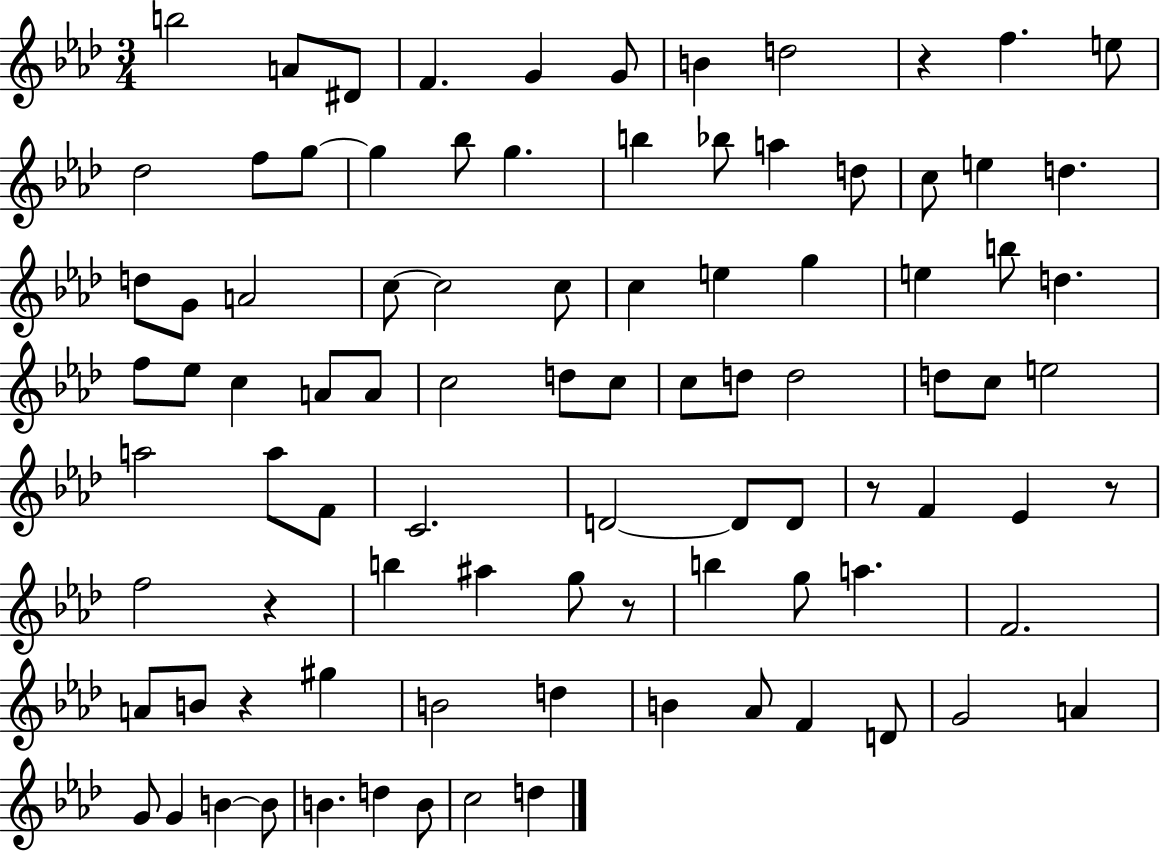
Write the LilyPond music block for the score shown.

{
  \clef treble
  \numericTimeSignature
  \time 3/4
  \key aes \major
  b''2 a'8 dis'8 | f'4. g'4 g'8 | b'4 d''2 | r4 f''4. e''8 | \break des''2 f''8 g''8~ | g''4 bes''8 g''4. | b''4 bes''8 a''4 d''8 | c''8 e''4 d''4. | \break d''8 g'8 a'2 | c''8~ c''2 c''8 | c''4 e''4 g''4 | e''4 b''8 d''4. | \break f''8 ees''8 c''4 a'8 a'8 | c''2 d''8 c''8 | c''8 d''8 d''2 | d''8 c''8 e''2 | \break a''2 a''8 f'8 | c'2. | d'2~ d'8 d'8 | r8 f'4 ees'4 r8 | \break f''2 r4 | b''4 ais''4 g''8 r8 | b''4 g''8 a''4. | f'2. | \break a'8 b'8 r4 gis''4 | b'2 d''4 | b'4 aes'8 f'4 d'8 | g'2 a'4 | \break g'8 g'4 b'4~ b'8 | b'4. d''4 b'8 | c''2 d''4 | \bar "|."
}